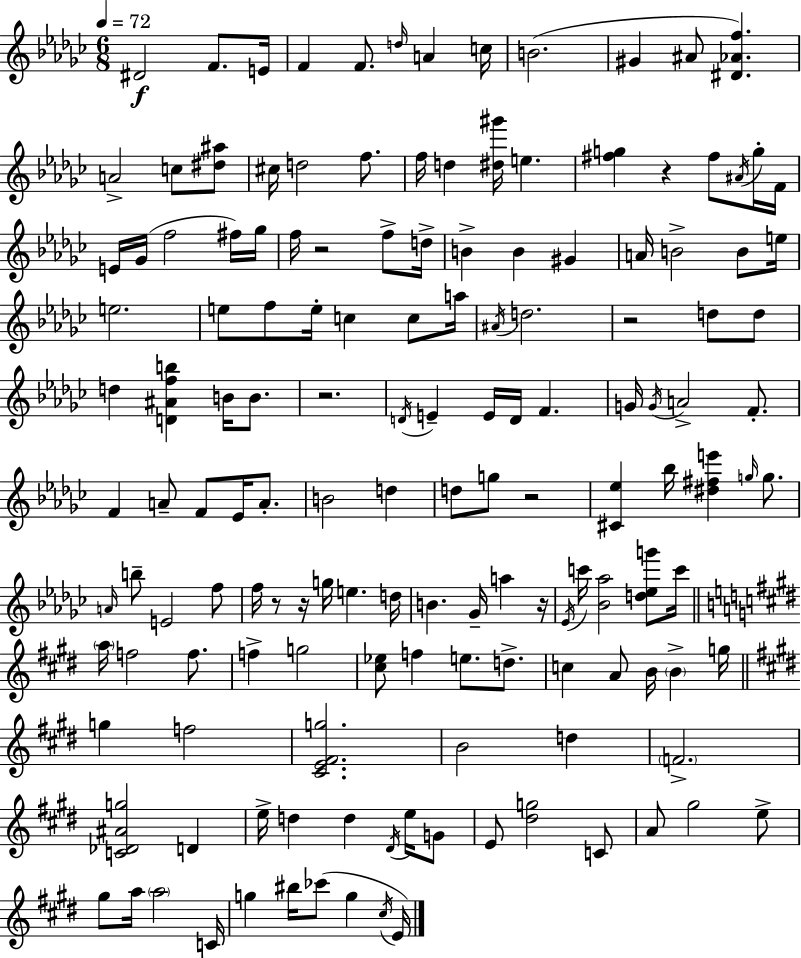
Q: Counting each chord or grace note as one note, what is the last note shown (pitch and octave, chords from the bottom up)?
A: E4